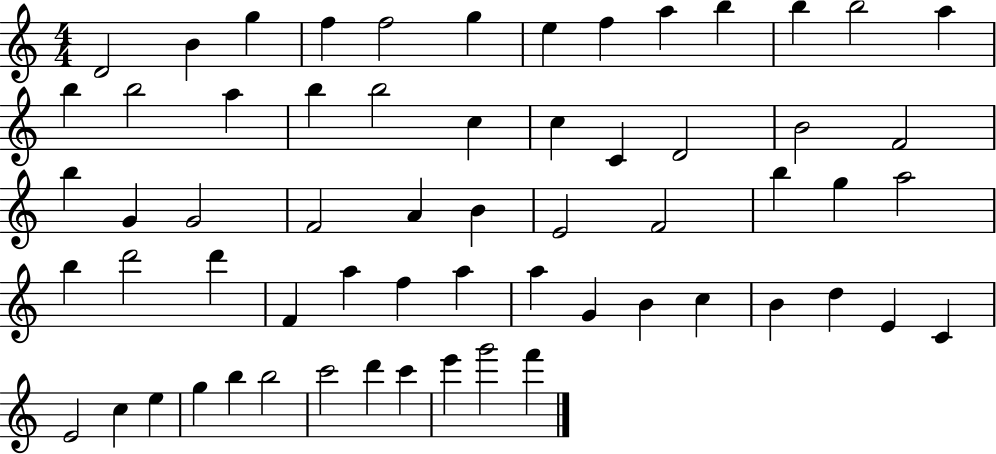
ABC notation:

X:1
T:
M:4/4
L:1/8
K:C
D4 B2 g2 | f2 f4 g2 | e2 f2 a2 b2 | b2 b4 a2 |
b2 b4 a2 | b2 b4 c2 | c2 C2 D4 | B4 F4 |
b2 G2 G4 | F4 A2 B2 | E4 F4 | b2 g2 a4 |
b2 d'4 d'2 | F2 a2 f2 a2 | a2 G2 B2 c2 | B2 d2 E2 C2 |
E4 c2 e2 | g2 b2 b4 | c'4 d'2 c'2 | e'2 g'4 f'2 |]